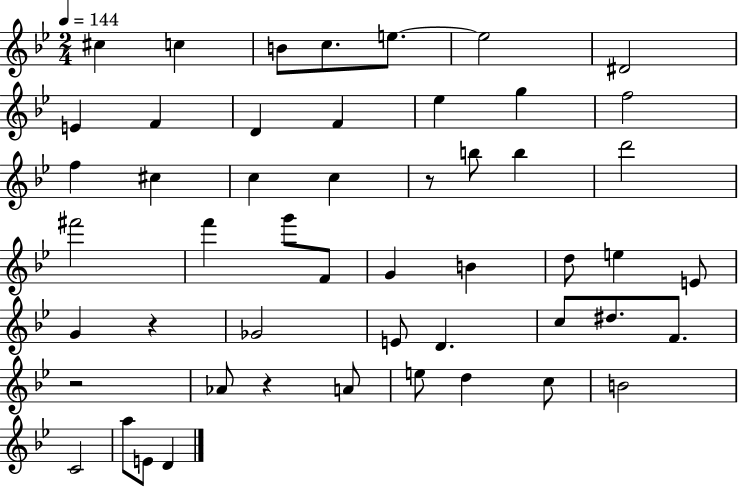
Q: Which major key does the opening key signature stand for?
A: Bb major